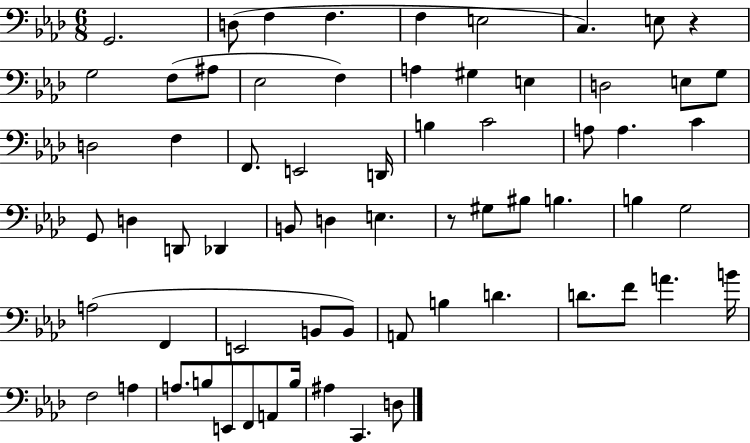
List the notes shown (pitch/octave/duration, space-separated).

G2/h. D3/e F3/q F3/q. F3/q E3/h C3/q. E3/e R/q G3/h F3/e A#3/e Eb3/h F3/q A3/q G#3/q E3/q D3/h E3/e G3/e D3/h F3/q F2/e. E2/h D2/s B3/q C4/h A3/e A3/q. C4/q G2/e D3/q D2/e Db2/q B2/e D3/q E3/q. R/e G#3/e B#3/e B3/q. B3/q G3/h A3/h F2/q E2/h B2/e B2/e A2/e B3/q D4/q. D4/e. F4/e A4/q. B4/s F3/h A3/q A3/e. B3/e E2/e F2/e A2/e B3/s A#3/q C2/q. D3/e